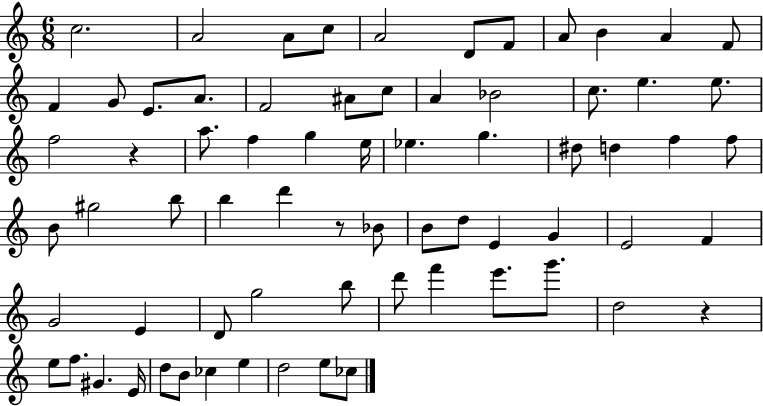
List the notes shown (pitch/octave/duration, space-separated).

C5/h. A4/h A4/e C5/e A4/h D4/e F4/e A4/e B4/q A4/q F4/e F4/q G4/e E4/e. A4/e. F4/h A#4/e C5/e A4/q Bb4/h C5/e. E5/q. E5/e. F5/h R/q A5/e. F5/q G5/q E5/s Eb5/q. G5/q. D#5/e D5/q F5/q F5/e B4/e G#5/h B5/e B5/q D6/q R/e Bb4/e B4/e D5/e E4/q G4/q E4/h F4/q G4/h E4/q D4/e G5/h B5/e D6/e F6/q E6/e. G6/e. D5/h R/q E5/e F5/e. G#4/q. E4/s D5/e B4/e Cb5/q E5/q D5/h E5/e Cb5/e